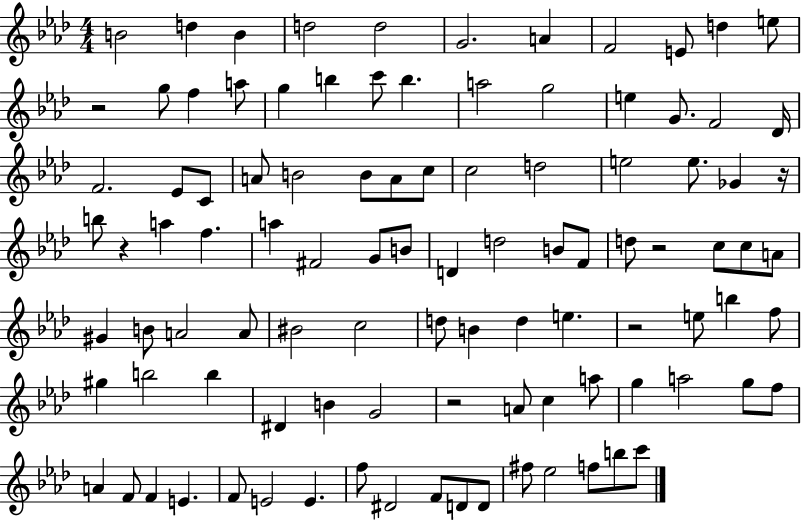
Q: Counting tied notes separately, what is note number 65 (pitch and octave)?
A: F5